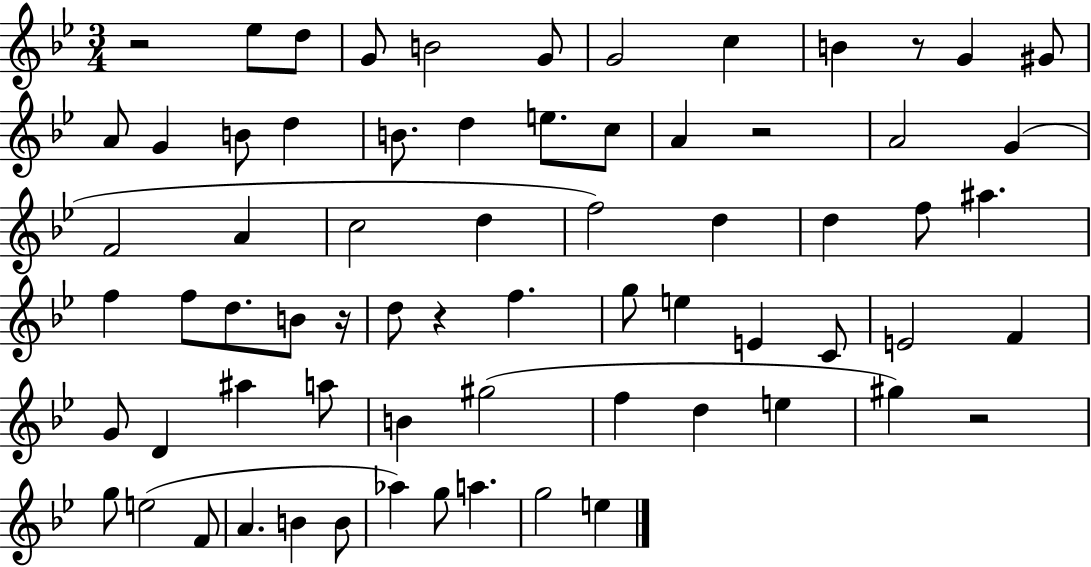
R/h Eb5/e D5/e G4/e B4/h G4/e G4/h C5/q B4/q R/e G4/q G#4/e A4/e G4/q B4/e D5/q B4/e. D5/q E5/e. C5/e A4/q R/h A4/h G4/q F4/h A4/q C5/h D5/q F5/h D5/q D5/q F5/e A#5/q. F5/q F5/e D5/e. B4/e R/s D5/e R/q F5/q. G5/e E5/q E4/q C4/e E4/h F4/q G4/e D4/q A#5/q A5/e B4/q G#5/h F5/q D5/q E5/q G#5/q R/h G5/e E5/h F4/e A4/q. B4/q B4/e Ab5/q G5/e A5/q. G5/h E5/q